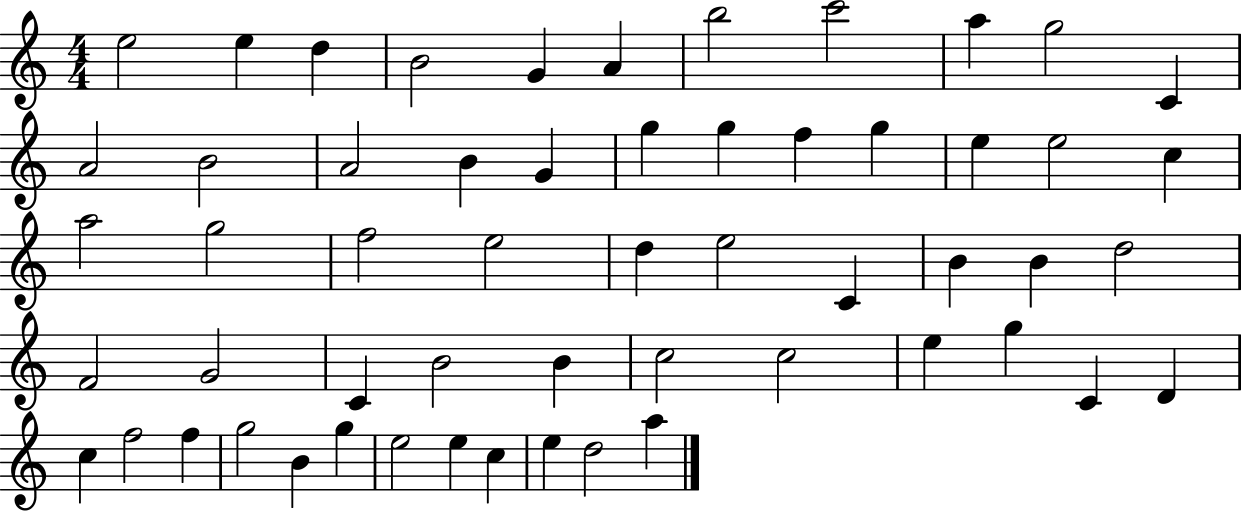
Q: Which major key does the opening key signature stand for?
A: C major